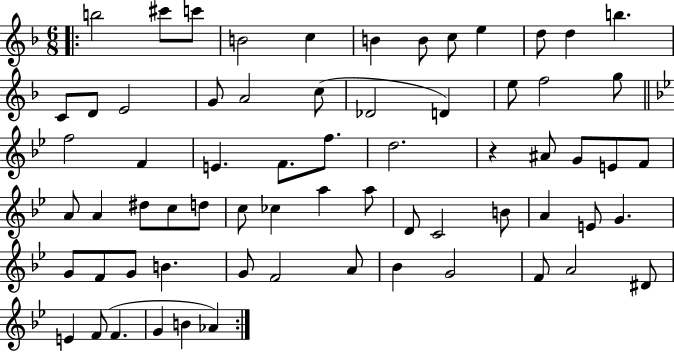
X:1
T:
M:6/8
L:1/8
K:F
|: =b4 ^c' =c' | =B4 c2 | =B2 =B c e2 | d d2 =b3 |
C D E4 | G A4 (c | _D4 =D2) | e f4 g ||
K:Bb
f4 F2 | =E3 F3/2 f3/2 | d6 | z2 ^A G =E F |
A A2 ^d c =d | c _c2 a2 a | D C4 =B | A2 =E G3 |
G F G =B3 | G F4 A | B2 G4 | F A4 ^D |
=E2 (F F3 | G2 =B2 _A2) :|